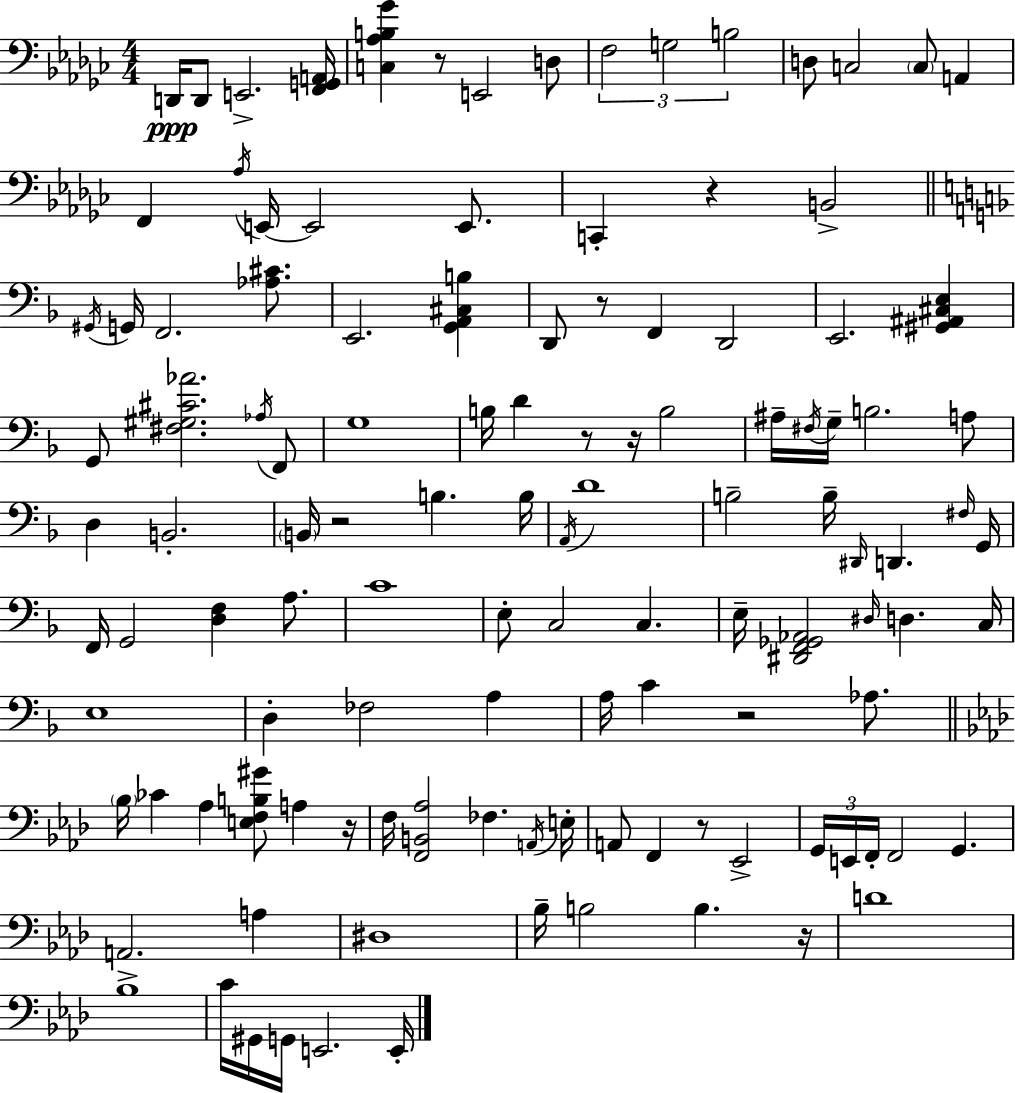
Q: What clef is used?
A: bass